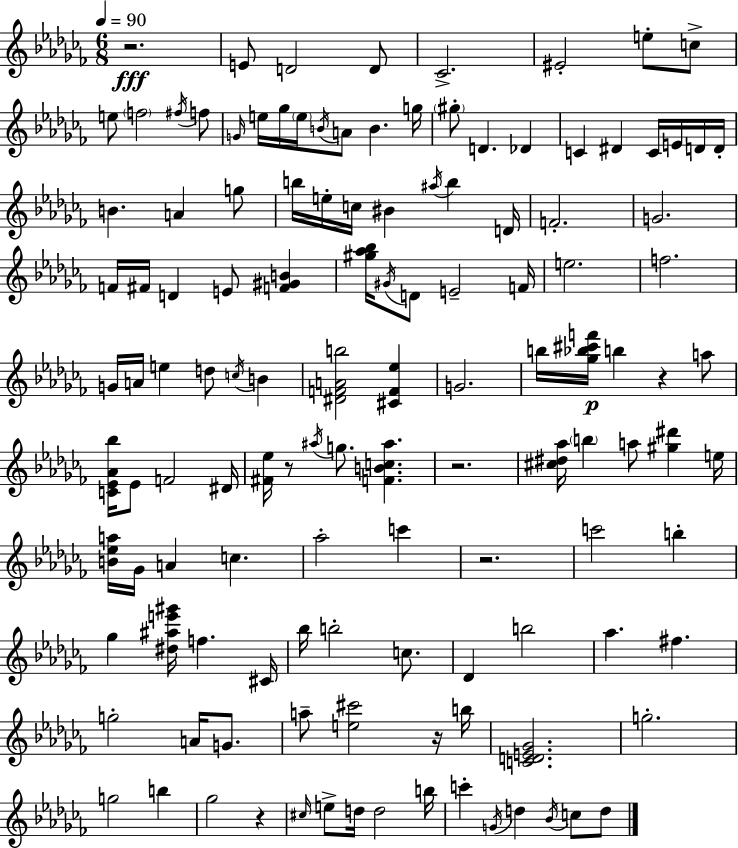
R/h. E4/e D4/h D4/e Cb4/h. E#4/h E5/e C5/e E5/e F5/h {F#5/s} F5/e {G4/s} E5/s Gb5/s E5/s {B4/s} A4/e B4/q. G5/s G#5/e D4/q. Db4/q C4/q D#4/q C4/s E4/s D4/s D4/s B4/q. A4/q G5/e B5/s E5/s C5/s B#4/q {A#5/s} B5/q D4/s F4/h. G4/h. F4/s F#4/s D4/q E4/e [F4,G#4,B4]/q [G#5,Ab5,Bb5]/s {G#4/s} D4/e E4/h F4/s E5/h. F5/h. G4/s A4/s E5/q D5/e {C5/s} B4/q [D#4,F4,A4,B5]/h [C#4,F4,Eb5]/q G4/h. B5/s [Gb5,Bb5,C#6,F6]/s B5/q R/q A5/e [C4,Eb4,Ab4,Bb5]/s Eb4/e F4/h D#4/s [F#4,Eb5]/s R/e {A#5/s} G5/e. [F4,B4,C5,A#5]/q. R/h. [C#5,D#5,Ab5]/s B5/q A5/e [G#5,D#6]/q E5/s [B4,Eb5,A5]/s Gb4/s A4/q C5/q. Ab5/h C6/q R/h. C6/h B5/q Gb5/q [D#5,A#5,E6,G#6]/s F5/q. C#4/s Bb5/s B5/h C5/e. Db4/q B5/h Ab5/q. F#5/q. G5/h A4/s G4/e. A5/e [E5,C#6]/h R/s B5/s [C4,D4,E4,Gb4]/h. G5/h. G5/h B5/q Gb5/h R/q {C#5/s} E5/e D5/s D5/h B5/s C6/q {G4/s} D5/q {Bb4/s} C5/e D5/e